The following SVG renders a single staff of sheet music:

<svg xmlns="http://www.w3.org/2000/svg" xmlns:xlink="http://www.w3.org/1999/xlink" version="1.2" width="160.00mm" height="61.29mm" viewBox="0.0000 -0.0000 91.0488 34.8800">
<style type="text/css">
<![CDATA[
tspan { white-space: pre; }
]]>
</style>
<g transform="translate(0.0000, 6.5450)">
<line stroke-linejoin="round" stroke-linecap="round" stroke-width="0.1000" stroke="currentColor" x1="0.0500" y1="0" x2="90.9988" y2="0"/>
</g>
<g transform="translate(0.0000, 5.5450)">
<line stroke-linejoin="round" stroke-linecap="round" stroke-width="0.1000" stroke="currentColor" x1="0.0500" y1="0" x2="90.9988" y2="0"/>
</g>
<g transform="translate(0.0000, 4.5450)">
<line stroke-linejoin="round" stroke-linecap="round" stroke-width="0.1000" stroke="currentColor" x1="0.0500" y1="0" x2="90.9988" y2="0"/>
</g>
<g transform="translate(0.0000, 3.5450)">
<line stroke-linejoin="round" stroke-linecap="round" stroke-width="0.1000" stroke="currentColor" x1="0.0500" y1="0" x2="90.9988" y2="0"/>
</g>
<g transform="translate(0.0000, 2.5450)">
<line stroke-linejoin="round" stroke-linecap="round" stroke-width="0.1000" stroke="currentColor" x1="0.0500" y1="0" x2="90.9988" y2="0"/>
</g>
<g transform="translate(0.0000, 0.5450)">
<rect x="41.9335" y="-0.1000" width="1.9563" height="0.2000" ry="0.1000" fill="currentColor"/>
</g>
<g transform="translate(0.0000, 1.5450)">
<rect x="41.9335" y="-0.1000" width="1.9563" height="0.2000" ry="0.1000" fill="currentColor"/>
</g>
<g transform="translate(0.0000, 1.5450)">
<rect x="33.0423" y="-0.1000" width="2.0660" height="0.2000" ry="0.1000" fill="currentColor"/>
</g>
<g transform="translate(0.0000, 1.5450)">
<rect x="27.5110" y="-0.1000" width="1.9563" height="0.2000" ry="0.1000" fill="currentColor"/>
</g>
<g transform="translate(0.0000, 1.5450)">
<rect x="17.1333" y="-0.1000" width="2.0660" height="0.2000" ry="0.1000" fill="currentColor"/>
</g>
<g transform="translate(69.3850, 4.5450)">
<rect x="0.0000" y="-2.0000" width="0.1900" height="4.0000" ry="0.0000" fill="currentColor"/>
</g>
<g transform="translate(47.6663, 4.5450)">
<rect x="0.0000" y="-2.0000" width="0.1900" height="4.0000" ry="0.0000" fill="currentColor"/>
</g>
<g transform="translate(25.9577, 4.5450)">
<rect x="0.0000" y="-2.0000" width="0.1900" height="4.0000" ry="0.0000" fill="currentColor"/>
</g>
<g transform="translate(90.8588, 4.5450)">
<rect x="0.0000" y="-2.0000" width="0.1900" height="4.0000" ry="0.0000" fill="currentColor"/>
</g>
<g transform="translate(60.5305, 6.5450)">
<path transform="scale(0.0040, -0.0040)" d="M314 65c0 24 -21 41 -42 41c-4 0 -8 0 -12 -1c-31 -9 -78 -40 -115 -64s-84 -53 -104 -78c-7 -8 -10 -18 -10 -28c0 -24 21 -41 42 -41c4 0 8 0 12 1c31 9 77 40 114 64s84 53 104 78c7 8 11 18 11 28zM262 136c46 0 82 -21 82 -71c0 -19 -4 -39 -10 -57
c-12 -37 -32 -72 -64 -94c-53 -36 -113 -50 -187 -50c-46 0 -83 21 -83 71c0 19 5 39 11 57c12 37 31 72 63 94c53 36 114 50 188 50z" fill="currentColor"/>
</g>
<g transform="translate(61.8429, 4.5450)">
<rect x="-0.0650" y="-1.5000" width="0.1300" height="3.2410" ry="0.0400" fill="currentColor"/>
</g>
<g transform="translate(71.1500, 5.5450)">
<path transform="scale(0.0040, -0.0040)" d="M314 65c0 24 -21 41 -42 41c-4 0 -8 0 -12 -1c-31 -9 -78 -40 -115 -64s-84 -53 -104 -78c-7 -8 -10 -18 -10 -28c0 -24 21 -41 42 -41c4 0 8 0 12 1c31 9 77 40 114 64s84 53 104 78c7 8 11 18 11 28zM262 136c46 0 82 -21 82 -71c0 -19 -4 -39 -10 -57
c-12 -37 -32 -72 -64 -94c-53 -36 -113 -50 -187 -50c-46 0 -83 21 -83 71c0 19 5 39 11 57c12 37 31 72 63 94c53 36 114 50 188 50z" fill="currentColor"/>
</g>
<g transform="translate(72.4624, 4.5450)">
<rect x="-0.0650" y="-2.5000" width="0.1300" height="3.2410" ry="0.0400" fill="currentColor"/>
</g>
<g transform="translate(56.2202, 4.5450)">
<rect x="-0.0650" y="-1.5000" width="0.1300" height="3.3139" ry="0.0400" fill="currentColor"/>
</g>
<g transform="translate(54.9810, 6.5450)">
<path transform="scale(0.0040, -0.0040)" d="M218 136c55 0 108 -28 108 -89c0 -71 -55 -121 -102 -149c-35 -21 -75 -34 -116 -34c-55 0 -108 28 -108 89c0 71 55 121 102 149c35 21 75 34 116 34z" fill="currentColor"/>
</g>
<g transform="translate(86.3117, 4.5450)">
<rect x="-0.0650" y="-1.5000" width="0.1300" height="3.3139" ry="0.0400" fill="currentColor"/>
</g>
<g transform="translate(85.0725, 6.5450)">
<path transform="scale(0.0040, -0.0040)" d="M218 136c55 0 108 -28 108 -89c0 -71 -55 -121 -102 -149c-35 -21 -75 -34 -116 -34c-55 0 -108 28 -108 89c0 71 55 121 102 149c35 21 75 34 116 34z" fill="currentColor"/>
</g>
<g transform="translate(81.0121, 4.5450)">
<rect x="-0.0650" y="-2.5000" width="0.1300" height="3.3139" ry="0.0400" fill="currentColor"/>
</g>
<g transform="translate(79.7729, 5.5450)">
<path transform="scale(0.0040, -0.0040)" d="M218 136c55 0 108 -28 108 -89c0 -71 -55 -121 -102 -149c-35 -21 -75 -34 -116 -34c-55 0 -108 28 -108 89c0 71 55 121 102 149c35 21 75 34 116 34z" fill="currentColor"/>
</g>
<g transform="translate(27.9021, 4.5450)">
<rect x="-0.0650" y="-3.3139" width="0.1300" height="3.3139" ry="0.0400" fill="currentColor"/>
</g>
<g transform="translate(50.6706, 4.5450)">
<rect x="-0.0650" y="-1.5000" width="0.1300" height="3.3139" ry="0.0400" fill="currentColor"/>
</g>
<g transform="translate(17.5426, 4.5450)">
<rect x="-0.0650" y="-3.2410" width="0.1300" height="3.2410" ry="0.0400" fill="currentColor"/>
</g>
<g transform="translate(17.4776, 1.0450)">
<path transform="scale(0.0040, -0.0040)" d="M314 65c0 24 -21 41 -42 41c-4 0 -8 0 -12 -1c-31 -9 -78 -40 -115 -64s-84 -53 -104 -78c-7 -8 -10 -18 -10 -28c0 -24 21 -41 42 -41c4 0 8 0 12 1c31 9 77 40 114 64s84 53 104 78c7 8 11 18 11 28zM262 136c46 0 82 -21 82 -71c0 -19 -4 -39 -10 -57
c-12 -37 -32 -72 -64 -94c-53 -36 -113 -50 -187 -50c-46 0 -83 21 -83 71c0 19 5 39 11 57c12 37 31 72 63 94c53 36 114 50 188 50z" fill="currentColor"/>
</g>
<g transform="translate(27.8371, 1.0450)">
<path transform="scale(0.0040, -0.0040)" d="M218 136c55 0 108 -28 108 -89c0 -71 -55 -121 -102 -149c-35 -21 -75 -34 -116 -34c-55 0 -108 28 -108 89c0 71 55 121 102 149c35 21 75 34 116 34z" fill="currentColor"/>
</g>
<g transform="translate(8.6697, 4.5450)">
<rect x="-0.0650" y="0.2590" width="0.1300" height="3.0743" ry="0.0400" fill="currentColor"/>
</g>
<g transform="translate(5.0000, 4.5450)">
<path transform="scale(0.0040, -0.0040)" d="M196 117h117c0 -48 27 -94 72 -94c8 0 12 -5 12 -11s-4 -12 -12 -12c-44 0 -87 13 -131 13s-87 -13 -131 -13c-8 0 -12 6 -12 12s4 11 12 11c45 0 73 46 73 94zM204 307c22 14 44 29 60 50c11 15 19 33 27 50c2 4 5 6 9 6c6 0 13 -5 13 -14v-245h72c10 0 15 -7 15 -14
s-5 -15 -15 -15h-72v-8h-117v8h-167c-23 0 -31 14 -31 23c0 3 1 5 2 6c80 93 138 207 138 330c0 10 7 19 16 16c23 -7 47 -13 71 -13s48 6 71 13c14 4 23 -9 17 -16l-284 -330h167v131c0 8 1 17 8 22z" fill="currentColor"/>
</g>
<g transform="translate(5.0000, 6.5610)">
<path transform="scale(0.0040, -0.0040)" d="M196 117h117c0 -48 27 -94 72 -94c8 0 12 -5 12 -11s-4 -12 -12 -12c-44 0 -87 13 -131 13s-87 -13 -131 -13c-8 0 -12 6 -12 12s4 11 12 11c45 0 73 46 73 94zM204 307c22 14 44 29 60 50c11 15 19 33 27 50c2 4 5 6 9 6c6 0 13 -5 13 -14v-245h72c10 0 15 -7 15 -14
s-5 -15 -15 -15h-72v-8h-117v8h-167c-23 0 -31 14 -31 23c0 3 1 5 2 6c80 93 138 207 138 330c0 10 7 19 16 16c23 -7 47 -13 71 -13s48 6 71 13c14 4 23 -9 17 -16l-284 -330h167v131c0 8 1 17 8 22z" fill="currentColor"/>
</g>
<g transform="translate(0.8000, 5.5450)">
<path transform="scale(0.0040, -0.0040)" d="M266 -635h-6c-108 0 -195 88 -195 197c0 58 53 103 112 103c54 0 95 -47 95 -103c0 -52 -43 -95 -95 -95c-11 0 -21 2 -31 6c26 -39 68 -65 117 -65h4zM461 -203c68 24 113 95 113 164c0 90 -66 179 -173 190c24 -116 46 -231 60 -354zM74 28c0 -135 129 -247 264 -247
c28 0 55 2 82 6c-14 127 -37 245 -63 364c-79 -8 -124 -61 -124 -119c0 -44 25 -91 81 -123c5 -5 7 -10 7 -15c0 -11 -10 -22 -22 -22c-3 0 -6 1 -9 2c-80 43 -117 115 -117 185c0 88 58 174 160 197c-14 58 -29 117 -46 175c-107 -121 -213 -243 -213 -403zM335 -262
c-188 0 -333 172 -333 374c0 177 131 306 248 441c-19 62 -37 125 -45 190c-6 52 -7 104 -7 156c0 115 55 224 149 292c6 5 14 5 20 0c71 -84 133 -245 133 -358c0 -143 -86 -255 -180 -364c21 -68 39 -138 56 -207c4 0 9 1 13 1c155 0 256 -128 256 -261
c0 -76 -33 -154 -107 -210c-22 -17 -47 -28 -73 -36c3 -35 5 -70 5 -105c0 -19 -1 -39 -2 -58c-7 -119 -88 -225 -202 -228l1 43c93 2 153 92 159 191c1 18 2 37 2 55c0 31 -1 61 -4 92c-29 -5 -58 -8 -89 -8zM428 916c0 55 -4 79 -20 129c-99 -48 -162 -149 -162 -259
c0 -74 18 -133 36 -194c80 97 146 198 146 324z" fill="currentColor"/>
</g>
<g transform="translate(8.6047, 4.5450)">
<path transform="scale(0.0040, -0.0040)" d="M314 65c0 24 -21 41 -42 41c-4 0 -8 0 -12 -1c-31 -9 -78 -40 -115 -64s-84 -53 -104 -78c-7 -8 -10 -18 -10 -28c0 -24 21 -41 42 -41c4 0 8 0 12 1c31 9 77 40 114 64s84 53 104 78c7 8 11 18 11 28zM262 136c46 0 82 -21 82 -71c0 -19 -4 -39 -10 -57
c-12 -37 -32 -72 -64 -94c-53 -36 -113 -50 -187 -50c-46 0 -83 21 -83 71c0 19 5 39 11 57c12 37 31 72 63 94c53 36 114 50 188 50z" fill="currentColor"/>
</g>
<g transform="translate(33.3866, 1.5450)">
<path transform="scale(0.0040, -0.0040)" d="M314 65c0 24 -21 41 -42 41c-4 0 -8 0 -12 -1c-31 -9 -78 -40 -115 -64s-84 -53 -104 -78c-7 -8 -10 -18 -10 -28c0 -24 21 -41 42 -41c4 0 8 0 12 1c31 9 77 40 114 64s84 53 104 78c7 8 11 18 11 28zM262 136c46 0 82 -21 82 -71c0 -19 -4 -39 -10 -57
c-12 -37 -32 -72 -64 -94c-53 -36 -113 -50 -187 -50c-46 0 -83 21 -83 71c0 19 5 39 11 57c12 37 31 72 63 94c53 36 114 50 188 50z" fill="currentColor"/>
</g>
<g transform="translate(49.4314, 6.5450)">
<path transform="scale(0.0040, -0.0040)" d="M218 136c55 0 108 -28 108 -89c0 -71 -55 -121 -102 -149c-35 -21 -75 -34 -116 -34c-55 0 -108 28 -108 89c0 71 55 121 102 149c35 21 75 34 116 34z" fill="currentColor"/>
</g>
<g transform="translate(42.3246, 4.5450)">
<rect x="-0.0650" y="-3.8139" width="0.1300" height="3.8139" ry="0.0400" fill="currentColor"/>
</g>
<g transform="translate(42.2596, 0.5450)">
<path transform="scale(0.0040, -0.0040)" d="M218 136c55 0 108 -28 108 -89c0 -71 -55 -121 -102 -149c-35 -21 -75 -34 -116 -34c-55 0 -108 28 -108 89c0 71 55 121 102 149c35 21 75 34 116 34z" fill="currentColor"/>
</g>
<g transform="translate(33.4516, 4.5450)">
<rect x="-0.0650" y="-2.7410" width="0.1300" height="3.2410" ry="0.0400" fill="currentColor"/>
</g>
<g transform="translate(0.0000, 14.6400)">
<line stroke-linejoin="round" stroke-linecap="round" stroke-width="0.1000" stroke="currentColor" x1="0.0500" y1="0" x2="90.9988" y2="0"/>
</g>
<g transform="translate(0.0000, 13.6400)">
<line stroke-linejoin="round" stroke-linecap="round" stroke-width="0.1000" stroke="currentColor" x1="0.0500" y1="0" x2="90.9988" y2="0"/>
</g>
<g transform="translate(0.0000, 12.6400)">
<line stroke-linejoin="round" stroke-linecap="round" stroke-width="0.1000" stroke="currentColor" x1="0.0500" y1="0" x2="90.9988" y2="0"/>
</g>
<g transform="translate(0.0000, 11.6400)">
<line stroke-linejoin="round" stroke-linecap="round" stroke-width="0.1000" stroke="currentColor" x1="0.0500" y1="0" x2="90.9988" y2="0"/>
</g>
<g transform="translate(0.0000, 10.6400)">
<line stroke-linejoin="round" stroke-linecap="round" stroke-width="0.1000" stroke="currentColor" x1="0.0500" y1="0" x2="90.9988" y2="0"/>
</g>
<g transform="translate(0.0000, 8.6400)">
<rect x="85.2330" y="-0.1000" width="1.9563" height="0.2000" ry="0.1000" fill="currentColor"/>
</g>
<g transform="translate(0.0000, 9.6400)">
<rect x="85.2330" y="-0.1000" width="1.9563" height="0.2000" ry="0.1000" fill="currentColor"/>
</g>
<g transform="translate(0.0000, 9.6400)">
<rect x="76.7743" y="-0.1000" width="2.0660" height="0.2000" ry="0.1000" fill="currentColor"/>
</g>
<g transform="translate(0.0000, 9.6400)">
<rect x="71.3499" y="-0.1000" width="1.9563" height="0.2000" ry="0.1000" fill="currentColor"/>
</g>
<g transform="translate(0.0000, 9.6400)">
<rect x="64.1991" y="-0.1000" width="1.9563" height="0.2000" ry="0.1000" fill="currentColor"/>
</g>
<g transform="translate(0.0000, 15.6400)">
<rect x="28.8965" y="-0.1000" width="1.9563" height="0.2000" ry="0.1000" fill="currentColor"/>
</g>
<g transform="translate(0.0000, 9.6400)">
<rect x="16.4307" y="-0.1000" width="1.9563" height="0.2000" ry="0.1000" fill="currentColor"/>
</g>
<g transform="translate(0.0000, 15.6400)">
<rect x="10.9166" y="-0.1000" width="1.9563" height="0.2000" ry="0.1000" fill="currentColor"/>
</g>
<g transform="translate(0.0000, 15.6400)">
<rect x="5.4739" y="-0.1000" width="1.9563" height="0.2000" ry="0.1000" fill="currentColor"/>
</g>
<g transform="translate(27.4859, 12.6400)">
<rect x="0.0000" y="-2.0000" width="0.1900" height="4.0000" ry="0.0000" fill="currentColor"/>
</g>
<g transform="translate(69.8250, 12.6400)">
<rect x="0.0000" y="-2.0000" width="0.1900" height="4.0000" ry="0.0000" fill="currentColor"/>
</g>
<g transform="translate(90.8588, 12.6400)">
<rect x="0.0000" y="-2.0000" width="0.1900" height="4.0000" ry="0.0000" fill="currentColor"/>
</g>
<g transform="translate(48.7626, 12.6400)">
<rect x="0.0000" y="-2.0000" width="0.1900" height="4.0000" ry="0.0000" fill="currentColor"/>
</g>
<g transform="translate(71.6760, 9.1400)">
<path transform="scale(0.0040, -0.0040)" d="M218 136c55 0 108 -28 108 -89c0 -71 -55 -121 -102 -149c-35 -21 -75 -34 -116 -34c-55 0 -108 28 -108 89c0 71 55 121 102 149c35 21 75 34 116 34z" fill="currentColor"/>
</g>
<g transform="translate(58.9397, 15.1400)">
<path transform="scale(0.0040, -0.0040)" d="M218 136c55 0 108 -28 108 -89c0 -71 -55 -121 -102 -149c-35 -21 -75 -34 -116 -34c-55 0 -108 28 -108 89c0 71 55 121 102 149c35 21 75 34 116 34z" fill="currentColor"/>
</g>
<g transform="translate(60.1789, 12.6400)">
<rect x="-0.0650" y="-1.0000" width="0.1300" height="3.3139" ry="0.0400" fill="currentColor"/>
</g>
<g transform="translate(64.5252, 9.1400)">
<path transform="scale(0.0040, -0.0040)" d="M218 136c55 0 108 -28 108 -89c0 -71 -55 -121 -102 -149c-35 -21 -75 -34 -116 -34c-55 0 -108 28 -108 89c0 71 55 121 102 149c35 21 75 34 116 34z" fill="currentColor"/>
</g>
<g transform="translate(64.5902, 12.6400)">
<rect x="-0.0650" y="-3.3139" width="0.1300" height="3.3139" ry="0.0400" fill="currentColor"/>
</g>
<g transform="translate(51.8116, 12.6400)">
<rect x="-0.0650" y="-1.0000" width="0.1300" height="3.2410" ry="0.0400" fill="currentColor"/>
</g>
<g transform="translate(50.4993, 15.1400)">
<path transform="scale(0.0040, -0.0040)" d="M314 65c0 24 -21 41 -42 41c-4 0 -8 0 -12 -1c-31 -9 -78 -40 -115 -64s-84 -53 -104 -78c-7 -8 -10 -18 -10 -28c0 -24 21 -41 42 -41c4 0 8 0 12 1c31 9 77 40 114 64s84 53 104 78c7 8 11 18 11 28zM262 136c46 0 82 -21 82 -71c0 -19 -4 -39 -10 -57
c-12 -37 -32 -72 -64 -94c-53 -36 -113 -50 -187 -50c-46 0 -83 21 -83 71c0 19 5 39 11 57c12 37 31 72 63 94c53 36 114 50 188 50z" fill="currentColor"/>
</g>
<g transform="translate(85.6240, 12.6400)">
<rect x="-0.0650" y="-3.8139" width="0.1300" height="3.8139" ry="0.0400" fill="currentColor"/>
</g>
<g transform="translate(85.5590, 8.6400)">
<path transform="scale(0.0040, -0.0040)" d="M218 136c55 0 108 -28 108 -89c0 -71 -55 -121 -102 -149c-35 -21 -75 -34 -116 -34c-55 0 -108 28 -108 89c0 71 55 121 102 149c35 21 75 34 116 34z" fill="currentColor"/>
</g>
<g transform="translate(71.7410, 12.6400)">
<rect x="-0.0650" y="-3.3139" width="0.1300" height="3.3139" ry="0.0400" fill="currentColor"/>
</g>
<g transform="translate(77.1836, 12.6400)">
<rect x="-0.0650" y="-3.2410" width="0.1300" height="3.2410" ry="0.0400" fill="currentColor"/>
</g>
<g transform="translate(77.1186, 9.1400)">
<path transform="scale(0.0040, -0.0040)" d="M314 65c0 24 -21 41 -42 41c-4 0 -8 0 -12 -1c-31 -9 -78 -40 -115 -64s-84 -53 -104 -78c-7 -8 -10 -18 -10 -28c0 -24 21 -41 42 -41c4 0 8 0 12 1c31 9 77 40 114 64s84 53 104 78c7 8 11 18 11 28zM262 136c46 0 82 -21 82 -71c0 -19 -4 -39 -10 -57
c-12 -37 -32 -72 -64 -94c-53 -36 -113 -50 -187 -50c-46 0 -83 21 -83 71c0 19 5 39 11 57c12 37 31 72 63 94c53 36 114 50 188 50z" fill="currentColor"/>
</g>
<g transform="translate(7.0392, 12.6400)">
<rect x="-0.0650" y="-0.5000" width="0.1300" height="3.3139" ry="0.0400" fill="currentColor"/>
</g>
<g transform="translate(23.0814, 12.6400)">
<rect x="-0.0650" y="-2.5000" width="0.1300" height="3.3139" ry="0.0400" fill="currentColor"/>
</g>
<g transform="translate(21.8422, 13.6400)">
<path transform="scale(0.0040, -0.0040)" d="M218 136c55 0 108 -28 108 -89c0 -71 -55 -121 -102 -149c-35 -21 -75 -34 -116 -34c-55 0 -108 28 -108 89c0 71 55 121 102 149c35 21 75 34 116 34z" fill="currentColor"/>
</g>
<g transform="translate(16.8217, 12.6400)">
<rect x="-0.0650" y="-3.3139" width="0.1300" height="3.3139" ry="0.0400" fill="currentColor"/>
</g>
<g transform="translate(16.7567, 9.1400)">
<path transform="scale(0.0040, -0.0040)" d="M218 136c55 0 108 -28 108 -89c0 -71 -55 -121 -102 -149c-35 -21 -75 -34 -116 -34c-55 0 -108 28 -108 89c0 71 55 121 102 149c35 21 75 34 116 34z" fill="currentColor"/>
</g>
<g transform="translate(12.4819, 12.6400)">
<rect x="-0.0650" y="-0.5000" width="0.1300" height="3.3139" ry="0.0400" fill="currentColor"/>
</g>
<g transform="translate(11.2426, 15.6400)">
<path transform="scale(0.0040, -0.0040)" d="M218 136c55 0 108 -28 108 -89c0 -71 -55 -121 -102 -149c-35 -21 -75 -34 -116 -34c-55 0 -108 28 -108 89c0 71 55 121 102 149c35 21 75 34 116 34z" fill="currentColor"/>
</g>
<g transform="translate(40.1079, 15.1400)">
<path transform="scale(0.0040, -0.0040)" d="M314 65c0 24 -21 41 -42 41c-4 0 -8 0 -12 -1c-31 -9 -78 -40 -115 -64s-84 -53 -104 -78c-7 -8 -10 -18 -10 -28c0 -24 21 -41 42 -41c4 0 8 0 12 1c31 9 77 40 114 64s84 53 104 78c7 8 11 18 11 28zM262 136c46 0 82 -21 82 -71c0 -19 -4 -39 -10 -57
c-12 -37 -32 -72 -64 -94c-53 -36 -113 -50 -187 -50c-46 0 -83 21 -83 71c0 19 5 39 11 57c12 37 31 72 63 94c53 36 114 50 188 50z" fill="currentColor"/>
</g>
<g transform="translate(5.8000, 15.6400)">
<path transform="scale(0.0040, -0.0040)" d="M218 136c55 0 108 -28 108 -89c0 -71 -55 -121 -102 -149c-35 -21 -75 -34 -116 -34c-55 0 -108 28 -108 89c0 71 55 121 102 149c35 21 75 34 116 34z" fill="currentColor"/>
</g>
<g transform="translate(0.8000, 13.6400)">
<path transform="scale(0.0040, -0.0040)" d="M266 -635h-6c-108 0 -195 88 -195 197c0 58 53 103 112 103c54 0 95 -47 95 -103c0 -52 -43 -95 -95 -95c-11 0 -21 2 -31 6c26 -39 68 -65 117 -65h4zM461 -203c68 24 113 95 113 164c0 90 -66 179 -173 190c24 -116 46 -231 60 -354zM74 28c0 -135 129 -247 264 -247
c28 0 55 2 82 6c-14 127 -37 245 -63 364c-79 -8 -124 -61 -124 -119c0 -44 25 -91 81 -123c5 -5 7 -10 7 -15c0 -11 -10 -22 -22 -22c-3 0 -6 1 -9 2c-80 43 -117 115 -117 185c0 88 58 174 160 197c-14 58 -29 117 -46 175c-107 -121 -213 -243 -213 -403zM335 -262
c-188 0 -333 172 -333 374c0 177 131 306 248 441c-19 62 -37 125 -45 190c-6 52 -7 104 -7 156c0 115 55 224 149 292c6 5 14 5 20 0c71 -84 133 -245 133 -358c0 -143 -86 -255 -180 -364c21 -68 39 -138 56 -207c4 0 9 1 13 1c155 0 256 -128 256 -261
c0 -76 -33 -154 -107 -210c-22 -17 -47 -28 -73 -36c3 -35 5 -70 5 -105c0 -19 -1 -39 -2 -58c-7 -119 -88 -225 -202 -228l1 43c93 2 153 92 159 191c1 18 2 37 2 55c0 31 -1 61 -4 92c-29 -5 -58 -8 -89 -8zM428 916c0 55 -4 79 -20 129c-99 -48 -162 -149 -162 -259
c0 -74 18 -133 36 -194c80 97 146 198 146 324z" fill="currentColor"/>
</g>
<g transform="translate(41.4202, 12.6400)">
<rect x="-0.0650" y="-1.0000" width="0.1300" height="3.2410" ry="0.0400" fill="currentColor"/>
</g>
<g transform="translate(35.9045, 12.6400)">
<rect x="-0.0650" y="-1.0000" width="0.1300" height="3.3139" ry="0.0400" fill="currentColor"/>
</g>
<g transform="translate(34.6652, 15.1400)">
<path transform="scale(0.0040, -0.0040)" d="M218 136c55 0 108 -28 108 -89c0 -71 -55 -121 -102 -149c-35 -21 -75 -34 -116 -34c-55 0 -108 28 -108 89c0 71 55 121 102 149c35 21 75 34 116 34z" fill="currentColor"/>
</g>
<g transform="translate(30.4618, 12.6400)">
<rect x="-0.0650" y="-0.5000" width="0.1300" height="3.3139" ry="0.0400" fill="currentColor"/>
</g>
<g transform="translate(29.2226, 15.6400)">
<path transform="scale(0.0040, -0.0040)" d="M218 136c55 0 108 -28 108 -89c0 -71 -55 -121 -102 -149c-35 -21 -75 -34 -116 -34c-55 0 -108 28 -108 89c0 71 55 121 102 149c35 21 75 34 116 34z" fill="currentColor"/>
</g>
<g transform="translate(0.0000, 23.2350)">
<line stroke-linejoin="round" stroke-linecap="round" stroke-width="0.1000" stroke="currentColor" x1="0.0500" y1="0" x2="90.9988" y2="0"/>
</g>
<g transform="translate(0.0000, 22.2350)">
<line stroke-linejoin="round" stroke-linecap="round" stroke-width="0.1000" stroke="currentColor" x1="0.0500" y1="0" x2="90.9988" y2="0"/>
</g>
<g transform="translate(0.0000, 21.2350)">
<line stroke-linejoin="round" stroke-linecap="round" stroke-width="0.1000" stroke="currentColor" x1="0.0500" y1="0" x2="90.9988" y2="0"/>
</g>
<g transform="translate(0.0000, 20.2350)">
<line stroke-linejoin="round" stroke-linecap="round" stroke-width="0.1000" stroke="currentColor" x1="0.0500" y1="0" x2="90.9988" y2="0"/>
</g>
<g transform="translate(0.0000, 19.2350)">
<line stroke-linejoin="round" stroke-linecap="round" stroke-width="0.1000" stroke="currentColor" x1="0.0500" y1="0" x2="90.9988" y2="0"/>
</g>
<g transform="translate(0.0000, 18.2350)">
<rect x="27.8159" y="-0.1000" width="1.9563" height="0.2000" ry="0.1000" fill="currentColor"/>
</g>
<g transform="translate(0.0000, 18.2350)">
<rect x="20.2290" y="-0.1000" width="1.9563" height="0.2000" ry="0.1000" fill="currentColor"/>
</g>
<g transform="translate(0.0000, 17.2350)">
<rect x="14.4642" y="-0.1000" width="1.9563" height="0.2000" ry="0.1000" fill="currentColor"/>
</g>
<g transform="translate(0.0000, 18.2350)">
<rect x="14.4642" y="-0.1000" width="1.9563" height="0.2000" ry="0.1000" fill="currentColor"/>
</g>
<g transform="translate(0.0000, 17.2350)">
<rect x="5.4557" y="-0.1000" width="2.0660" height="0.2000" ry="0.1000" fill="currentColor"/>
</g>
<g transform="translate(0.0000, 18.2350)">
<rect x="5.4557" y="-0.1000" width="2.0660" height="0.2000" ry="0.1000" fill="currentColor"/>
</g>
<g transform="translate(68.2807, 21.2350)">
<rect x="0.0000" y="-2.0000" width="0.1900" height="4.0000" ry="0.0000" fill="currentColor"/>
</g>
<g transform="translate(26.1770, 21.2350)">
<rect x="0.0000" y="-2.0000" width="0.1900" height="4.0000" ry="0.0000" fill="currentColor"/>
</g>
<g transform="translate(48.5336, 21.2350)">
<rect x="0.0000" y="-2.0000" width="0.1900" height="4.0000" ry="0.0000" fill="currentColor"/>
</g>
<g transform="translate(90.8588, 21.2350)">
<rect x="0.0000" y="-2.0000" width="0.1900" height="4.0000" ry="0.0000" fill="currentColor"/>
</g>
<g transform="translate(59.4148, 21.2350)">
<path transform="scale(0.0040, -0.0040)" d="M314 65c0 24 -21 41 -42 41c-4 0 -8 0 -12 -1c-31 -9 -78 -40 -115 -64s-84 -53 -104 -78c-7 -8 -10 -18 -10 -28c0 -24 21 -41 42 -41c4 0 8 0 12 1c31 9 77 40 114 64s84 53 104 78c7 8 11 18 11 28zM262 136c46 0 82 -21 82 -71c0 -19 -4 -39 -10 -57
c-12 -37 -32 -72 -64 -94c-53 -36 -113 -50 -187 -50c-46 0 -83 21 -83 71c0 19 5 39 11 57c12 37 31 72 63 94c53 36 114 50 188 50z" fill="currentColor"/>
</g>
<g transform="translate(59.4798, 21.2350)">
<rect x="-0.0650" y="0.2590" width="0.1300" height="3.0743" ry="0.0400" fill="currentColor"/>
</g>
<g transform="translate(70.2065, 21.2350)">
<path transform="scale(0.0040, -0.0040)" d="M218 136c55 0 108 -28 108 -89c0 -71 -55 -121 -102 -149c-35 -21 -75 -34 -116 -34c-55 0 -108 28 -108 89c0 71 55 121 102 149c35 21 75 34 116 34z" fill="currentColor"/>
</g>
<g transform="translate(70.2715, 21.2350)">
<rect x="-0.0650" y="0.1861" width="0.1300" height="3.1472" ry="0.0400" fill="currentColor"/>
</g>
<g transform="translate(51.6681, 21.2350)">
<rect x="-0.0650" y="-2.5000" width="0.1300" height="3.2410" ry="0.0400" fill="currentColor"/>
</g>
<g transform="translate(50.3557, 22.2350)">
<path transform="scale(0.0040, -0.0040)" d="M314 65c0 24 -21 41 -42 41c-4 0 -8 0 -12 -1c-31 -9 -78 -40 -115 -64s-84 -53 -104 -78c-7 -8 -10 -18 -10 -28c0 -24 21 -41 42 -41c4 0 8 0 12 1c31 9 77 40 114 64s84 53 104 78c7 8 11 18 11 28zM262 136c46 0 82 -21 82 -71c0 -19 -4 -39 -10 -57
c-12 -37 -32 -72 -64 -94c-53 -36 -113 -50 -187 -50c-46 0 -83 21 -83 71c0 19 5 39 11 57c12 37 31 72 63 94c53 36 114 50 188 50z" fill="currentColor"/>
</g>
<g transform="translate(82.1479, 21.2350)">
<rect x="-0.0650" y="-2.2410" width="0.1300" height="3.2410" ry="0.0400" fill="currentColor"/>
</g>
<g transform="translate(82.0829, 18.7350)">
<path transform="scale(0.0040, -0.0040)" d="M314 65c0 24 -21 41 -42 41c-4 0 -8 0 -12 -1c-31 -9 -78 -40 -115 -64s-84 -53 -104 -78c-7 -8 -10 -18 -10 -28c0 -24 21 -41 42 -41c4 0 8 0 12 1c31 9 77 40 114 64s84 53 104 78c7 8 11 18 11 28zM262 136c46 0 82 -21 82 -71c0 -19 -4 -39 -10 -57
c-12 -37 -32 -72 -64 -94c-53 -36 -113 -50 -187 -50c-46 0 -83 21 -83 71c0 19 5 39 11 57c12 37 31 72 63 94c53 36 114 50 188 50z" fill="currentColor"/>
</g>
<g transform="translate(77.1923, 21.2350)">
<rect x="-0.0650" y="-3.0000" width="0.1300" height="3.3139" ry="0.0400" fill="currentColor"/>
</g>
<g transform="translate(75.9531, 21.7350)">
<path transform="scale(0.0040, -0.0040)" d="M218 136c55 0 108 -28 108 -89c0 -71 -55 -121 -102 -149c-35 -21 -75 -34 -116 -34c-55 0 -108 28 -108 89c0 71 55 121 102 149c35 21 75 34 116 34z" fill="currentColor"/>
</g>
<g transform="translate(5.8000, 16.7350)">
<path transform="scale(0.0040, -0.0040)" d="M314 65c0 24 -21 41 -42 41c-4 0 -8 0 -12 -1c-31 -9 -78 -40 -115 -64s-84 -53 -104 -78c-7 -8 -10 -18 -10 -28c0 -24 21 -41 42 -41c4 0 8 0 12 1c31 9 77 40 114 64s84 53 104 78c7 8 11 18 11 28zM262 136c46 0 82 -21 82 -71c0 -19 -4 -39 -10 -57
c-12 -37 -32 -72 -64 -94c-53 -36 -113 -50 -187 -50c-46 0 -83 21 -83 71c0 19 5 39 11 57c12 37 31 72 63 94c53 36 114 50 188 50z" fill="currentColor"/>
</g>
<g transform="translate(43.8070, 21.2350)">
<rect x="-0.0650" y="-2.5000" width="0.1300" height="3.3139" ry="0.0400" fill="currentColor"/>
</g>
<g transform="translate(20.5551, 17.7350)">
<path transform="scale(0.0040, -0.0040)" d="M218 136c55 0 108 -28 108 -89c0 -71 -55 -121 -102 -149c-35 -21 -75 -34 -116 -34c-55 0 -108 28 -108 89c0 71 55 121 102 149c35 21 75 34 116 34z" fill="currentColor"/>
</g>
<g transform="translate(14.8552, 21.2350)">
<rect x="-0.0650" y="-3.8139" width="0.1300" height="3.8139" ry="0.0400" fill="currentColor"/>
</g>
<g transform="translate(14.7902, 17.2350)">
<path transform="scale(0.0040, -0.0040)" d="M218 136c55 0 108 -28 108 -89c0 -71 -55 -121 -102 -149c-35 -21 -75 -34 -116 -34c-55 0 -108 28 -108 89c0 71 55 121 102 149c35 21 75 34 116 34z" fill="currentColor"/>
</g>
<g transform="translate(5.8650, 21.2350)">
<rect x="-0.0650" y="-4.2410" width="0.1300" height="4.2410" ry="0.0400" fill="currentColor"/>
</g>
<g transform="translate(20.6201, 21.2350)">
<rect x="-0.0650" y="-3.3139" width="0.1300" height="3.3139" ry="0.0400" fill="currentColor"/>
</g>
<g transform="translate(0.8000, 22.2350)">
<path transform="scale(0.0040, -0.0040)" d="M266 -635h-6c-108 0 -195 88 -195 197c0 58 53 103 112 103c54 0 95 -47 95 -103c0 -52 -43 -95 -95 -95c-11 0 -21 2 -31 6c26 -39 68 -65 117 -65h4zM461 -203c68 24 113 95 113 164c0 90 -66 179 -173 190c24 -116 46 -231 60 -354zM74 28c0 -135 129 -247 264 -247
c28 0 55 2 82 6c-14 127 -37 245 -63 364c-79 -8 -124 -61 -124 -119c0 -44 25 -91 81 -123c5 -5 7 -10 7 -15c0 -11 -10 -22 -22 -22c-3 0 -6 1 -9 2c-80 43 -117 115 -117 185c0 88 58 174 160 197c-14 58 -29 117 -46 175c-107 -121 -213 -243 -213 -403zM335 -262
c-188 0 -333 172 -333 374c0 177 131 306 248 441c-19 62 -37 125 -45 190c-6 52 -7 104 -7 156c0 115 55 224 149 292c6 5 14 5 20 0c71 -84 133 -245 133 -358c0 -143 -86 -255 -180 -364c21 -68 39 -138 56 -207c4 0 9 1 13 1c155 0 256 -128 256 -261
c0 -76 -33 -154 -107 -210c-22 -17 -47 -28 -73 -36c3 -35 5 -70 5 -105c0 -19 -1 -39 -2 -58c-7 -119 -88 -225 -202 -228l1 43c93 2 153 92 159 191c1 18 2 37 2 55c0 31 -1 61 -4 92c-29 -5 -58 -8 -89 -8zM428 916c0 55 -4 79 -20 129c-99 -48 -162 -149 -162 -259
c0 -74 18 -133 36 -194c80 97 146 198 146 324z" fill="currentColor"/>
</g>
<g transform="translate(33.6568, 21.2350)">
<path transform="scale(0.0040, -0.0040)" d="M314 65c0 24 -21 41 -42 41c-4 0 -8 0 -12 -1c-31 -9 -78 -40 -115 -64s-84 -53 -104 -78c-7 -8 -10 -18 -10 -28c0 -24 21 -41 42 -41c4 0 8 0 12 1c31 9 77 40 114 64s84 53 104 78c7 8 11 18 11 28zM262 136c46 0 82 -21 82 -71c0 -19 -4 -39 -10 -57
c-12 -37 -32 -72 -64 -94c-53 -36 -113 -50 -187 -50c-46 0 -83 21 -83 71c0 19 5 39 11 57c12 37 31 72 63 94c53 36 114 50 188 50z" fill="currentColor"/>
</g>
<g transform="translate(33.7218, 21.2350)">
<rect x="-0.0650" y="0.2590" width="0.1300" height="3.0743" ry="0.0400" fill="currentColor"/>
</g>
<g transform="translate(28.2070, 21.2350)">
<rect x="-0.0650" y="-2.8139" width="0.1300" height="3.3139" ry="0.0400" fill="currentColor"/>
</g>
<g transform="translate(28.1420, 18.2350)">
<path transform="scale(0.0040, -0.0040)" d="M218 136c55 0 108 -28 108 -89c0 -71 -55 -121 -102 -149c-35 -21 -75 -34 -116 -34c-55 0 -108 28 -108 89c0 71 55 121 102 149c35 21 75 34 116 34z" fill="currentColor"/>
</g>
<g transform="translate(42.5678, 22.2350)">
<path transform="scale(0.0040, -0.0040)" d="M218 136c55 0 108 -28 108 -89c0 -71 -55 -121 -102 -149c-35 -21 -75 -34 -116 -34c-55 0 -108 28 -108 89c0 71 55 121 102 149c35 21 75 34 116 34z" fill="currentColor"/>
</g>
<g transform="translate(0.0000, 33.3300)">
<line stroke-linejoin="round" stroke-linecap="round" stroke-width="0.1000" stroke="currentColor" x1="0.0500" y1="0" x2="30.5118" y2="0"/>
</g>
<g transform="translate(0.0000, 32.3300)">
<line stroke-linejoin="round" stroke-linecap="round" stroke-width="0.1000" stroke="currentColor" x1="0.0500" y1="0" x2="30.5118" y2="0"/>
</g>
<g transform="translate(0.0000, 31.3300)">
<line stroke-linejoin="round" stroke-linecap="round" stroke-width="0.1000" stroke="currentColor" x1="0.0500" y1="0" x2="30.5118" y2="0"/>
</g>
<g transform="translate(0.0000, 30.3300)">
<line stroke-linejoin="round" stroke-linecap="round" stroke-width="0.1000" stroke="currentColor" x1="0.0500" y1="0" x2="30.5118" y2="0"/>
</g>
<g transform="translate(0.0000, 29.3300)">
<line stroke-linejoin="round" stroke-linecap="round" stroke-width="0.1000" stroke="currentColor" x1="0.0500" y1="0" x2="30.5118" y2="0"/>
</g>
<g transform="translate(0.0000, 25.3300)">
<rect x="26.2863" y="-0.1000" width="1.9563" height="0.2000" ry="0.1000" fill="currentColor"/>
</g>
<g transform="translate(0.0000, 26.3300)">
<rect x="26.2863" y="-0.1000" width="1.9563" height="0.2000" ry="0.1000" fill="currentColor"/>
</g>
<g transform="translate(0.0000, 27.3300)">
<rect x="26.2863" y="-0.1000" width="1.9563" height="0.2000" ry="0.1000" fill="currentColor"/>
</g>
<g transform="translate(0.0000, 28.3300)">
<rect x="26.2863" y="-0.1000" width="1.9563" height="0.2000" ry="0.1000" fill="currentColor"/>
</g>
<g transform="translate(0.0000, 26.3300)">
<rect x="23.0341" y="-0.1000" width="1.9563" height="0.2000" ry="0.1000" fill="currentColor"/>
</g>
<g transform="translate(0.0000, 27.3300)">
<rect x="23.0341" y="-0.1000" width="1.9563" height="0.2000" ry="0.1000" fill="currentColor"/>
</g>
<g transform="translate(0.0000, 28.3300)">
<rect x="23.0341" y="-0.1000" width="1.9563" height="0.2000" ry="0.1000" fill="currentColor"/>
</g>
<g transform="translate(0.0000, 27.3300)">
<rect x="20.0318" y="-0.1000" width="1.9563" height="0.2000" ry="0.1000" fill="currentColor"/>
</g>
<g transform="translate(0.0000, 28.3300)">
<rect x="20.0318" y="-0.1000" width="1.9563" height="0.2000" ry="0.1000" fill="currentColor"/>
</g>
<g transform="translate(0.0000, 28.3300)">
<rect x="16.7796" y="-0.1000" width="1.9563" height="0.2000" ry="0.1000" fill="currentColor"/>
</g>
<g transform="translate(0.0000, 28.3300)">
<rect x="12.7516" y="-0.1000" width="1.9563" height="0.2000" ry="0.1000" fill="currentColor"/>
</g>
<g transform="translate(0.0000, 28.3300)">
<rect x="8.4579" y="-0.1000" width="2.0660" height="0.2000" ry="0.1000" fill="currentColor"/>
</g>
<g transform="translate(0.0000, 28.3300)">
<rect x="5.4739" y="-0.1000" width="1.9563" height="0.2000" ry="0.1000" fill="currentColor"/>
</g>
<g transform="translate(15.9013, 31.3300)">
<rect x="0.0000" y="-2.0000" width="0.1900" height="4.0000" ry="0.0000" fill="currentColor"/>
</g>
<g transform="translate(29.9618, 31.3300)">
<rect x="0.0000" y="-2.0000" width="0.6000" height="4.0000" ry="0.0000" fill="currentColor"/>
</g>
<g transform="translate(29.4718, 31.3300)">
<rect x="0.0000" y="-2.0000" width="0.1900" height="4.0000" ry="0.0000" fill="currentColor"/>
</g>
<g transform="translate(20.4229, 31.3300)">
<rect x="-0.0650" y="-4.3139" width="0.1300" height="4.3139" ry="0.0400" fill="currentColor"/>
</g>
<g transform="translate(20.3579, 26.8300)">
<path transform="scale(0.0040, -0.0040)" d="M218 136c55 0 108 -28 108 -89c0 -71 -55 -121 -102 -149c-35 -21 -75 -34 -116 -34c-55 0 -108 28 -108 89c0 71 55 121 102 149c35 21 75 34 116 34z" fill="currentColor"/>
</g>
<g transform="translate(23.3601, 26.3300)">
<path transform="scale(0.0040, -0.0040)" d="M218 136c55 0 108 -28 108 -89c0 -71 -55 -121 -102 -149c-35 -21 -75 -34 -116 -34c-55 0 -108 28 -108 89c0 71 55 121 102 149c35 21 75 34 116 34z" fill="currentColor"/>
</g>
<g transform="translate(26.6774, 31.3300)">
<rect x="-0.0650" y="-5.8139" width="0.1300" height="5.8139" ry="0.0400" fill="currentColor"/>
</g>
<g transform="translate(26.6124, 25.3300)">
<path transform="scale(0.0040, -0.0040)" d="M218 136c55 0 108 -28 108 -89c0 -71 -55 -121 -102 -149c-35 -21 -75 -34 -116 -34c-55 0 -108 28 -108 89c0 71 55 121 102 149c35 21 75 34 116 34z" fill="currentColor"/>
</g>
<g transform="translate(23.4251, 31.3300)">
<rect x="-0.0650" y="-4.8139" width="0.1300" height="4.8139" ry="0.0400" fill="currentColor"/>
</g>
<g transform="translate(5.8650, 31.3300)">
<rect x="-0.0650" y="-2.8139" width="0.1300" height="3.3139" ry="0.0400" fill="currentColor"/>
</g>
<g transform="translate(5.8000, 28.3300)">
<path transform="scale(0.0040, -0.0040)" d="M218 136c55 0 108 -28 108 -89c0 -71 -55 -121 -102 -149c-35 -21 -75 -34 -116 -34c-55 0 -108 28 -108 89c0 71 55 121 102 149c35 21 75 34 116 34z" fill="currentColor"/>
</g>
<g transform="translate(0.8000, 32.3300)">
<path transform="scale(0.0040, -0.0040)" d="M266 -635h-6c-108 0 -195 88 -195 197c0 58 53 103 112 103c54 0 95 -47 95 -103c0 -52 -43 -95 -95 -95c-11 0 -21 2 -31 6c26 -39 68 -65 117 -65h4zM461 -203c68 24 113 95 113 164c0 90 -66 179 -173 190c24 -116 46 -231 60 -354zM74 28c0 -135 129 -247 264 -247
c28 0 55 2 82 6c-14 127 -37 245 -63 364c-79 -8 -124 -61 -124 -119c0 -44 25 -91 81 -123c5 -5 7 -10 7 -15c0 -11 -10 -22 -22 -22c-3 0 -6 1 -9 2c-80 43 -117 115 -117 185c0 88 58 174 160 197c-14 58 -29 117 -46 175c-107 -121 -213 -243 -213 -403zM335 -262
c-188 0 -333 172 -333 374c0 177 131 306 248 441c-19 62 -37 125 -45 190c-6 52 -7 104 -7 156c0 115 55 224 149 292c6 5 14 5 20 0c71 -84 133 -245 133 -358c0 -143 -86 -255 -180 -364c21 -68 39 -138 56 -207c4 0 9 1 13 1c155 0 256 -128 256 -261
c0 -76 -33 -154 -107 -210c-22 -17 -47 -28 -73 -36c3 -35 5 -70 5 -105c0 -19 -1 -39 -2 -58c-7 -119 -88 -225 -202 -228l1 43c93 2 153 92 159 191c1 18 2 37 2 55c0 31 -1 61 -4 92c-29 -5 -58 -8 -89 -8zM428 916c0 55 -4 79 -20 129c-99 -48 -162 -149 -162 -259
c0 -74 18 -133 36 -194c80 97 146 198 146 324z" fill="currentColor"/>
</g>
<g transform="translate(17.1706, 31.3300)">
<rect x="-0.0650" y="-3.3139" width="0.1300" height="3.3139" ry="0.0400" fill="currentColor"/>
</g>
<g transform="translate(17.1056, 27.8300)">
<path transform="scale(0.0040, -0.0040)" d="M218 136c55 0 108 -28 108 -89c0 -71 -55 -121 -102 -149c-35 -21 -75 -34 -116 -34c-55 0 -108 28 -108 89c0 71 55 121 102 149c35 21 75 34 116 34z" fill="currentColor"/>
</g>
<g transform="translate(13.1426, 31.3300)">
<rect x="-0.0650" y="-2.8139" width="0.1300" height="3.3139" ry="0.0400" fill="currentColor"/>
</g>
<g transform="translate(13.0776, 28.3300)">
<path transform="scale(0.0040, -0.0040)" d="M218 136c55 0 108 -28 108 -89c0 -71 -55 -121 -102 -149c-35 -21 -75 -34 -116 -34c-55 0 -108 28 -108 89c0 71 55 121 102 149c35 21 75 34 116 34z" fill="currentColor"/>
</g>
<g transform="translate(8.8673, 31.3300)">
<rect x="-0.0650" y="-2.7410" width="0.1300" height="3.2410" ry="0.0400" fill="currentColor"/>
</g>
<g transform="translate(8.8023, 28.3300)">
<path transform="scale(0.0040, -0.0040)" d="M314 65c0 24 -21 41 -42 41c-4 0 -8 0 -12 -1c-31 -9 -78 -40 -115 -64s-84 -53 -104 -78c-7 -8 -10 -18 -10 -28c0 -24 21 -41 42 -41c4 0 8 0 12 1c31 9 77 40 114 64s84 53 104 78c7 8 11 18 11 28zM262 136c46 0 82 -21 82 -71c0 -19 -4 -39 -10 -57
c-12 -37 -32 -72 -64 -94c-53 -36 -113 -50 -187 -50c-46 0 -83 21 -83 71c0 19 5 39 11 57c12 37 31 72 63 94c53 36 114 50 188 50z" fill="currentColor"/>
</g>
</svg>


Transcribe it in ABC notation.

X:1
T:
M:4/4
L:1/8
K:C
B4 b4 | b2 a4 c'2 | E2 E2 E4 | G4 G2 E2 |
C2 C2 b2 G2 | C2 D2 D4 | D4 D2 b2 | b2 b4 c'2 |
d'4 c'2 b2 | a2 B4 G2 | G4 B4 | B2 A2 g4 |
a2 a4 a2 | b2 d'2 e'2 g'2 |]